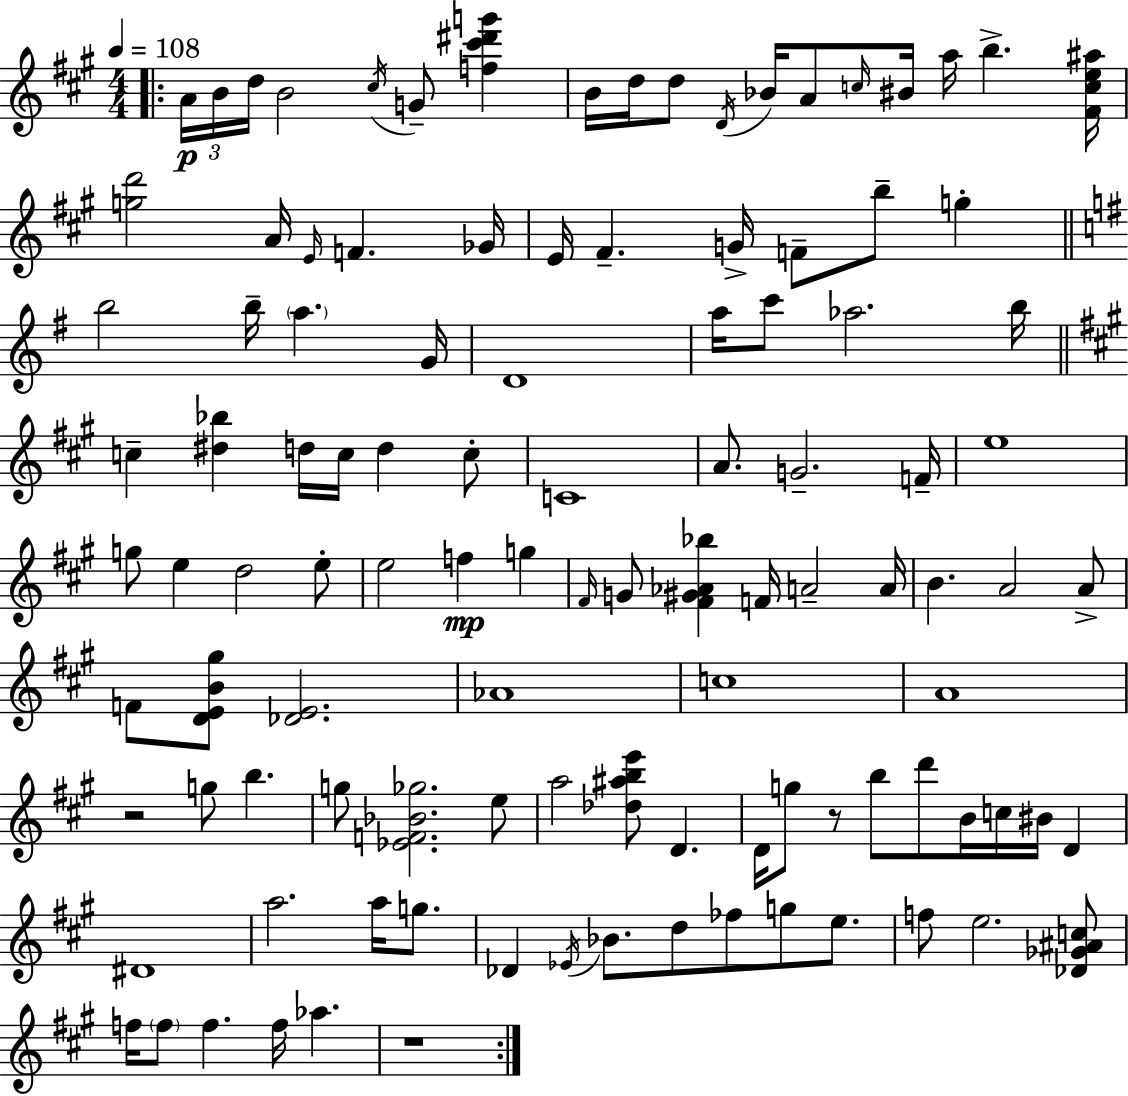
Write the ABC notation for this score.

X:1
T:
M:4/4
L:1/8
Q:1/4=108
K:A
|: (3!p!A/2 B/2 d/2 B4 {/c/2} !tenuto!=G [=fc'^d'=g']2 | B/2 d/2 d {/D/2} _B/2 A {=c/2} ^B/2 a/2 !accent!=b3 [F=ce^a]/2 | [=gd']4 A/2 {E/2} =F3 _G/2 | E/2 !tenuto!F3 !accent!=G/2 !tenuto!=F !tenuto!b .=g2 ||
K:G
b4 !tenuto!b/2 a3 G/2 | D8 | a/2 c' _a6 b/2 ||
K:A
!tenuto!=c2 [^d_b]2 =d/2 =c/2 =d2 .=c | =C8 | A3/2 !tenuto!=G6 !tenuto!=F/2 | e8 |
=g e2 d4 .e | e4 !mp!=f2 =g2 | {F/2} =G [F^G_A_b]2 =F/2 !tenuto!=A4 =A/2 | B3 A4 !accent!A |
=F [DEBg] [_DE]6 | _A8 | =c8 | A8 |
z4 =g b3 | =g [_E=F_B_g]6 =e | a4 [_d^abe'] =D3 | D/2 =g z b d' B/2 =c/2 ^B/2 D2 |
^D8 | a6 a/2 =g3/2 | _D2 {/_E/2} _B3/2 =d _f =g =e3/2 | =f e6 [_D_G^A=c] |
=f/2 =f =f3 =f/2 _a3 | z8 :|